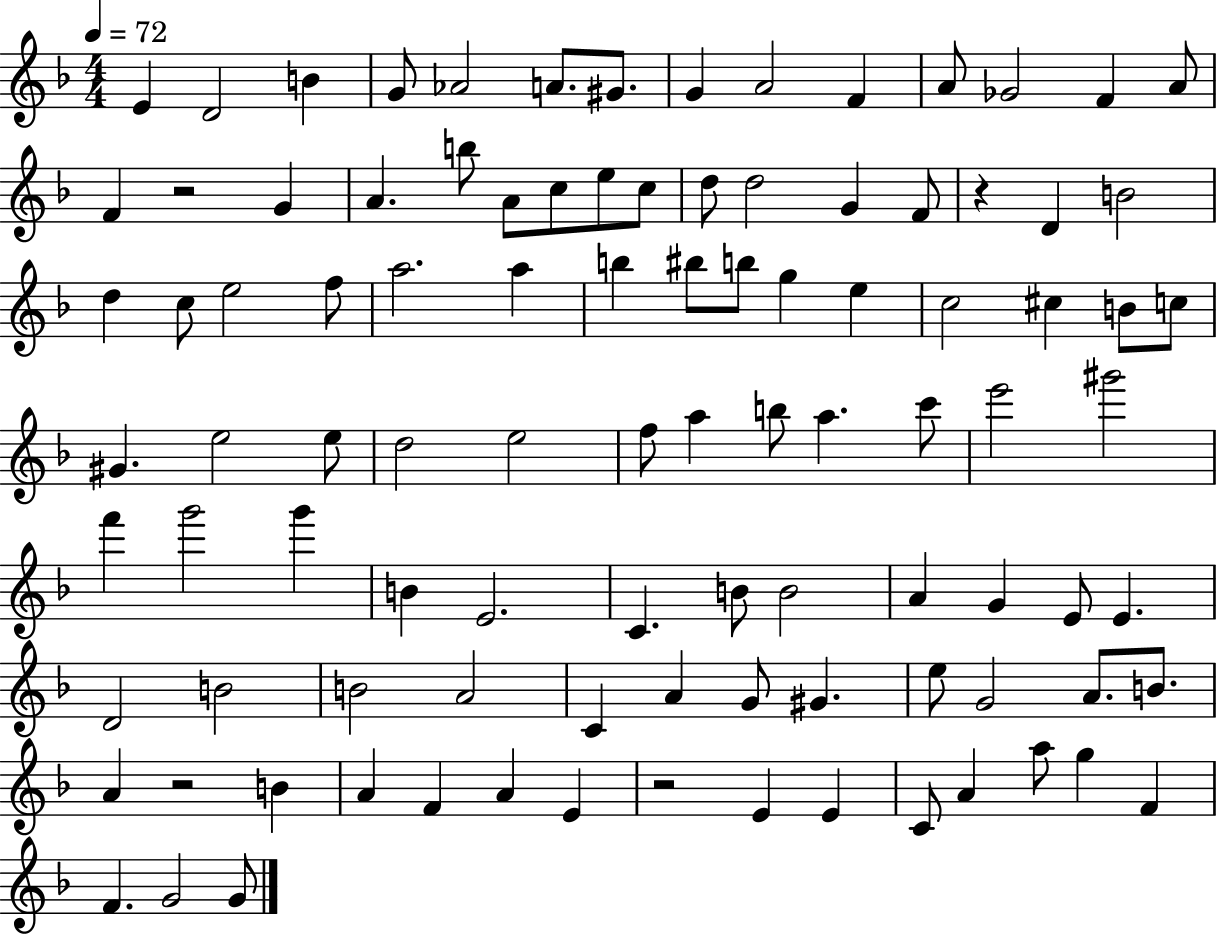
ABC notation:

X:1
T:
M:4/4
L:1/8
Q:1/4=72
K:F
E2 D4 =B2 | G _A4 =A3/2 ^G3/2 | G2 A4 F2 | A _G4 F2 A |
F2 z4 G2 | A3 =b A c e c | d d4 G2 F | z2 D2 =B4 |
d2 c e4 f | a6 a2 | =b2 ^b =b g2 e2 | c4 ^c2 =B =c |
^G3 e4 e | d4 e4 | f a2 =b a3 c' | e'4 ^g'4 |
f'2 g'4 g'2 | =B2 E6 | C3 =B =B4 | A2 G2 E E3 |
D4 =B4 | =B4 A4 | C2 A2 G ^G3 | e G4 A3/2 =B3/2 |
A2 z4 =B2 | A2 F2 A2 E2 | z4 E2 E2 | C A2 a g2 F2 |
F3 G4 G |]